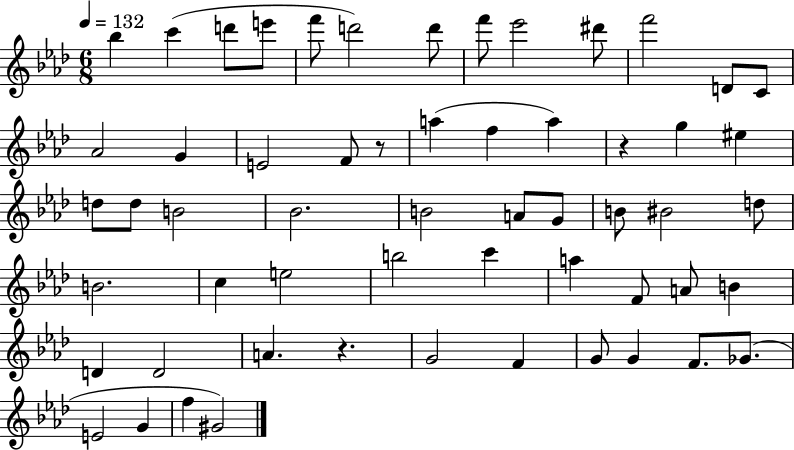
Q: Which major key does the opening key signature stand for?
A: Ab major